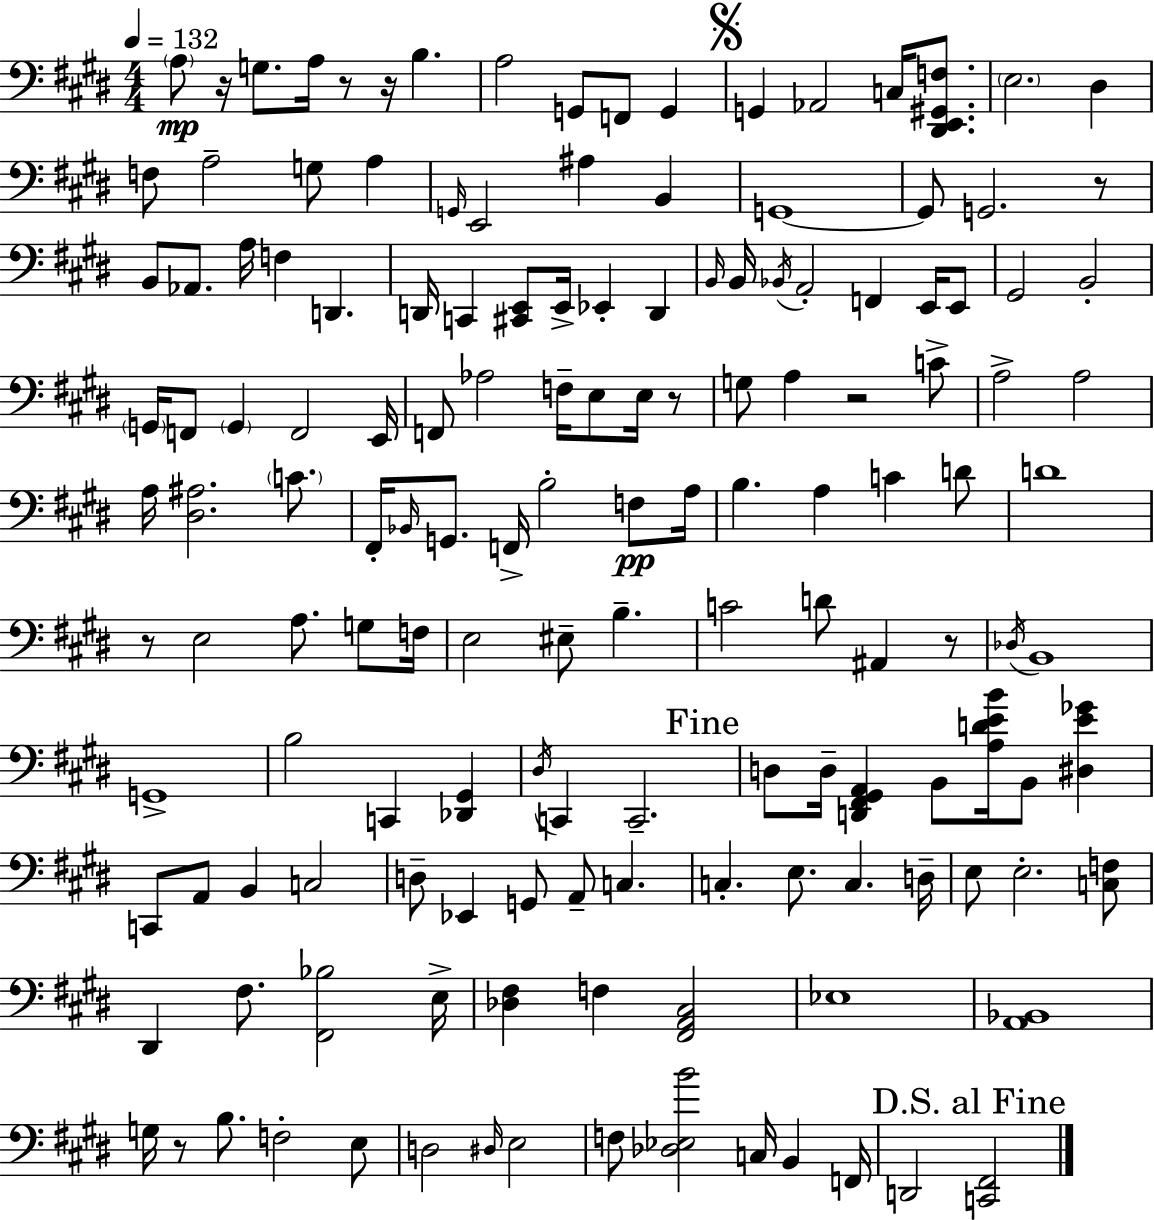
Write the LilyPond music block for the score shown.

{
  \clef bass
  \numericTimeSignature
  \time 4/4
  \key e \major
  \tempo 4 = 132
  \parenthesize a8\mp r16 g8. a16 r8 r16 b4. | a2 g,8 f,8 g,4 | \mark \markup { \musicglyph "scripts.segno" } g,4 aes,2 c16 <dis, e, gis, f>8. | \parenthesize e2. dis4 | \break f8 a2-- g8 a4 | \grace { g,16 } e,2 ais4 b,4 | g,1~ | g,8 g,2. r8 | \break b,8 aes,8. a16 f4 d,4. | d,16 c,4 <cis, e,>8 e,16-> ees,4-. d,4 | \grace { b,16 } b,16 \acciaccatura { bes,16 } a,2-. f,4 e,16 e,8 | gis,2 b,2-. | \break \parenthesize g,16 f,8 \parenthesize g,4 f,2 e,16 | f,8 aes2 f16-- e8 e16 r8 | g8 a4 r2 c'8-> | a2-> a2 | \break a16 <dis ais>2. \parenthesize c'8. | fis,16-. \grace { bes,16 } g,8. f,16-> b2-. f8\pp a16 | b4. a4 c'4 d'8 | d'1 | \break r8 e2 a8. g8 f16 | e2 eis8-- b4.-- | c'2 d'8 ais,4 r8 | \acciaccatura { des16 } b,1 | \break g,1-> | b2 c,4 <des, gis,>4 | \acciaccatura { dis16 } c,4 c,2.-- | \once \override Score.RehearsalMark.break-visibility = #begin-of-line-invisible \once \override Score.RehearsalMark.self-alignment-X = #RIGHT \mark "Fine" d8 d16-- <d, fis, gis, a,>4 b,8 <a d' e' b'>16 b,8 <dis e' ges'>4 | \break c,8 a,8 b,4 c2 | d8-- ees,4 g,8 a,8-- c4. | c4.-. e8. c4. d16-- | e8 e2.-. <c f>8 | \break dis,4 fis8. <fis, bes>2 e16-> | <des fis>4 f4 <fis, a, cis>2 | ees1 | <a, bes,>1 | \break g16 r8 b8. f2-. e8 | d2 \grace { dis16 } e2 | f8 <des ees b'>2 c16 b,4 f,16 | d,2 <c, fis,>2 | \break \once \override Score.RehearsalMark.break-visibility = #begin-of-line-invisible \once \override Score.RehearsalMark.self-alignment-X = #RIGHT \mark "D.S. al Fine" \bar "|."
}